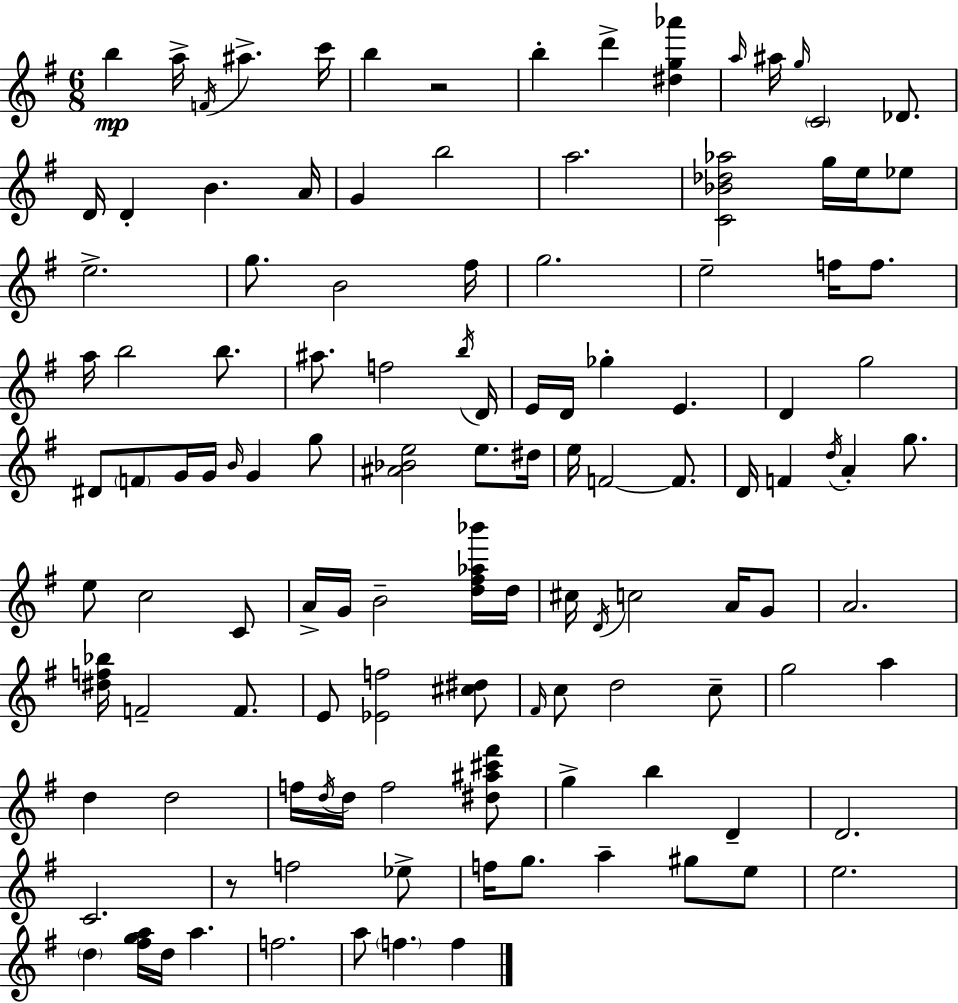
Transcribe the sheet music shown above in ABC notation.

X:1
T:
M:6/8
L:1/8
K:G
!mp!b2 !accent!a/2 {/=F/2} !accent!^a3 c'/2 | b2 z4 | .b2 !accent!d'2 [^dg_a']2 | {a/2} ^a/2 {g/2} C4 _D3/2 |
D/2 .D2 B3 A/2 | G2 b4 | a6 | [C_B_d_a]4 g/2 e/2 _e |
!accent!e6 | g3/2 B4 f/2 | g6 | !tenuto!e4 =f/2 =f3/2 |
a/2 b4 b3/2 | ^a3/2 =f4 {/b/2} D/2 | E/2 D/2 ._g2 E3 | D2 g4 |
^D =F G/2 G/2 {B/2} G2 g | [^A_Be]4 e3/2 ^d/2 | e/2 =F4- =F3/2 | D/2 =F2 {/d/2} .A2 g3/2 |
e c4 C | !accent!A/2 G/2 !tenuto!B4 [df_a_b']/2 d/2 | ^c/2 {/D/2} =c4 A/2 G | A6 |
[^d=f_b]/2 !tenuto!=F4 =F3/2 | E [_E=f]4 [^c^d] | {F/2} c d4 !tenuto!c | g4 a2 |
d2 d4 | =f/2 {/d/2} d/2 =f4 [^d^a^c'^f'] | !accent!g2 b2 !tenuto!D2 | D6 |
C6 | z =f4 !accent!_e | =f/2 g3/2 !tenuto!a2 ^g e | e6 |
d2 [fga]/2 d/2 a3 | =f6 | a =f3 =f2 |]